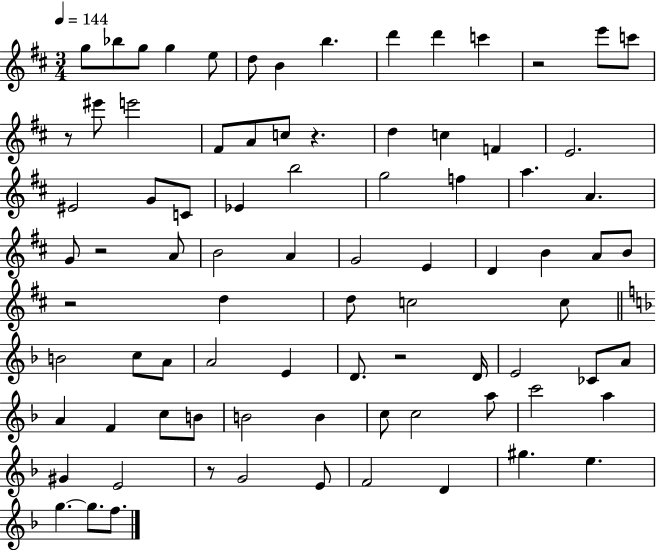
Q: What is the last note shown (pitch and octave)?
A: F5